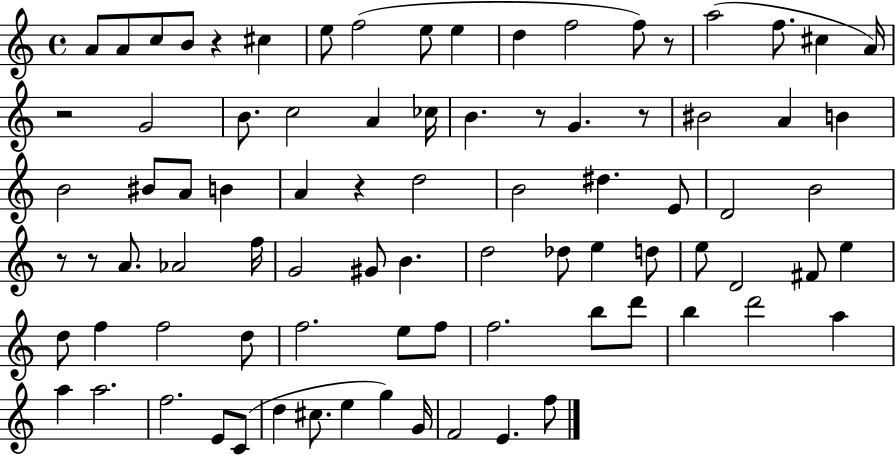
A4/e A4/e C5/e B4/e R/q C#5/q E5/e F5/h E5/e E5/q D5/q F5/h F5/e R/e A5/h F5/e. C#5/q A4/s R/h G4/h B4/e. C5/h A4/q Cb5/s B4/q. R/e G4/q. R/e B#4/h A4/q B4/q B4/h B#4/e A4/e B4/q A4/q R/q D5/h B4/h D#5/q. E4/e D4/h B4/h R/e R/e A4/e. Ab4/h F5/s G4/h G#4/e B4/q. D5/h Db5/e E5/q D5/e E5/e D4/h F#4/e E5/q D5/e F5/q F5/h D5/e F5/h. E5/e F5/e F5/h. B5/e D6/e B5/q D6/h A5/q A5/q A5/h. F5/h. E4/e C4/e D5/q C#5/e. E5/q G5/q G4/s F4/h E4/q. F5/e